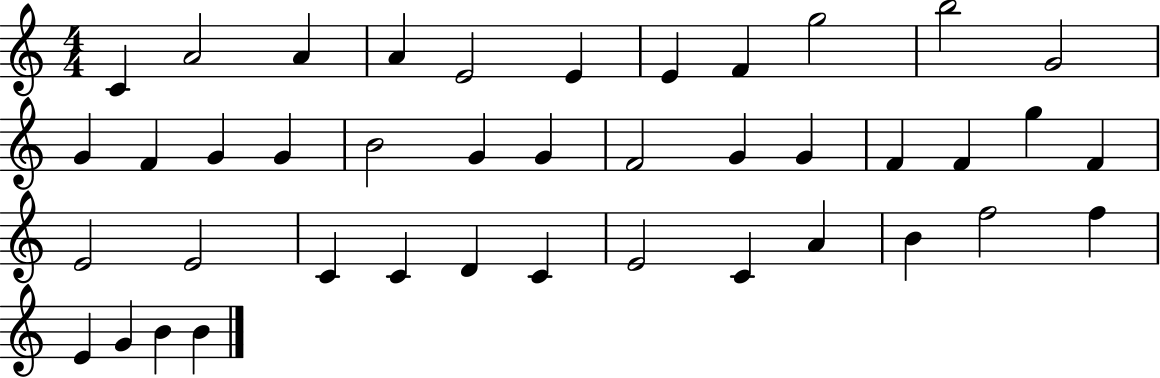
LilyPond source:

{
  \clef treble
  \numericTimeSignature
  \time 4/4
  \key c \major
  c'4 a'2 a'4 | a'4 e'2 e'4 | e'4 f'4 g''2 | b''2 g'2 | \break g'4 f'4 g'4 g'4 | b'2 g'4 g'4 | f'2 g'4 g'4 | f'4 f'4 g''4 f'4 | \break e'2 e'2 | c'4 c'4 d'4 c'4 | e'2 c'4 a'4 | b'4 f''2 f''4 | \break e'4 g'4 b'4 b'4 | \bar "|."
}